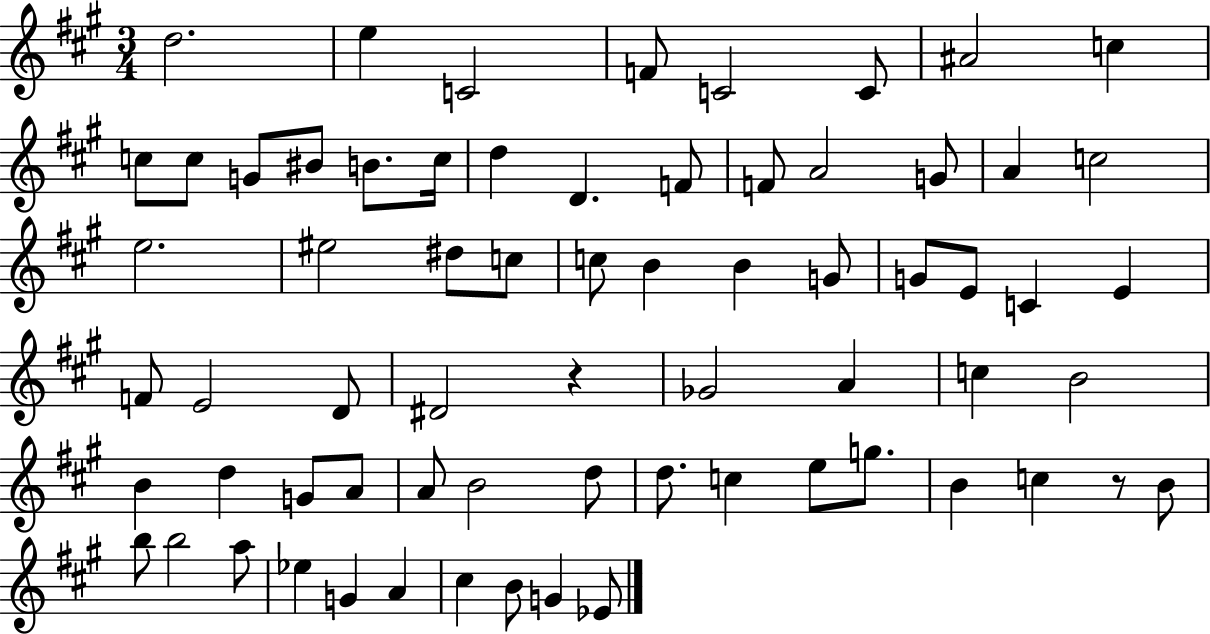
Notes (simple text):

D5/h. E5/q C4/h F4/e C4/h C4/e A#4/h C5/q C5/e C5/e G4/e B#4/e B4/e. C5/s D5/q D4/q. F4/e F4/e A4/h G4/e A4/q C5/h E5/h. E#5/h D#5/e C5/e C5/e B4/q B4/q G4/e G4/e E4/e C4/q E4/q F4/e E4/h D4/e D#4/h R/q Gb4/h A4/q C5/q B4/h B4/q D5/q G4/e A4/e A4/e B4/h D5/e D5/e. C5/q E5/e G5/e. B4/q C5/q R/e B4/e B5/e B5/h A5/e Eb5/q G4/q A4/q C#5/q B4/e G4/q Eb4/e